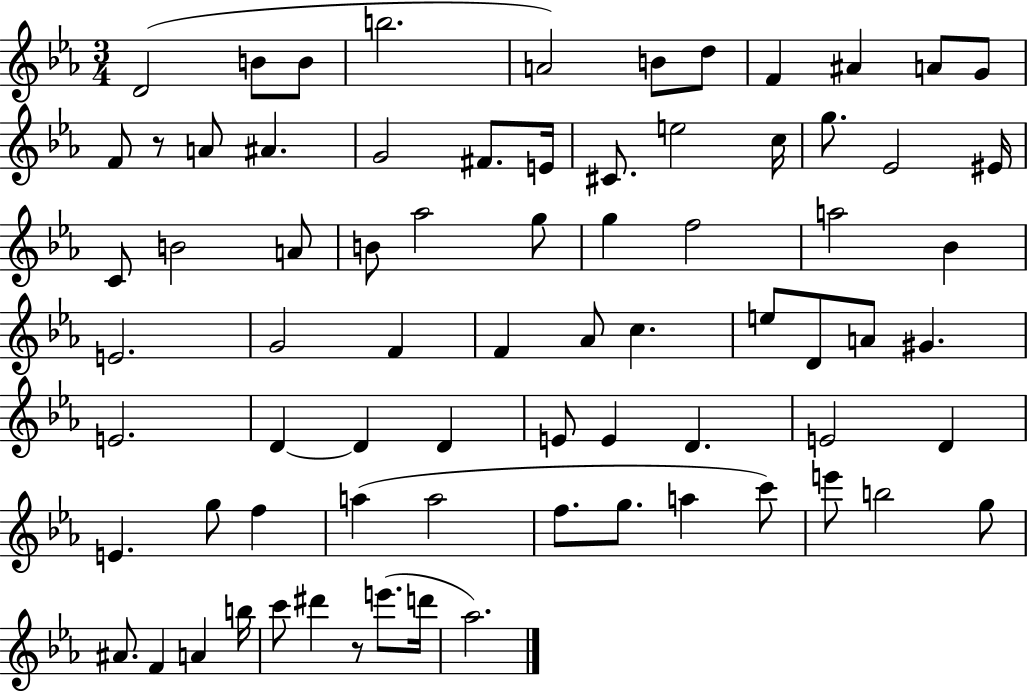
X:1
T:
M:3/4
L:1/8
K:Eb
(D4 =B =B | =b6 | =A4) =B d | F2 ^A2 =A G |
F z =A ^A3 | G4 ^F3/2 =E/2 | ^C3/2 =e4 =c/2 | g3/2 E4 ^E/2 |
C =B4 =A | =B a4 g | g2 f4 | =a4 B2 |
=E6 | G4 F2 | F2 A c3 | =e D =A ^G3 |
=E6 | D2- D2 D2 | =E =E2 D3 | =E4 D2 |
=E3 g f2 | (=a2 =a4 | f3/2 g3/2 =a2 c') | =e' =b4 g |
^A3/2 F2 =A2 =b/2 | c' ^d'2 z (=e'3/2 =d'/2 | a6) |]